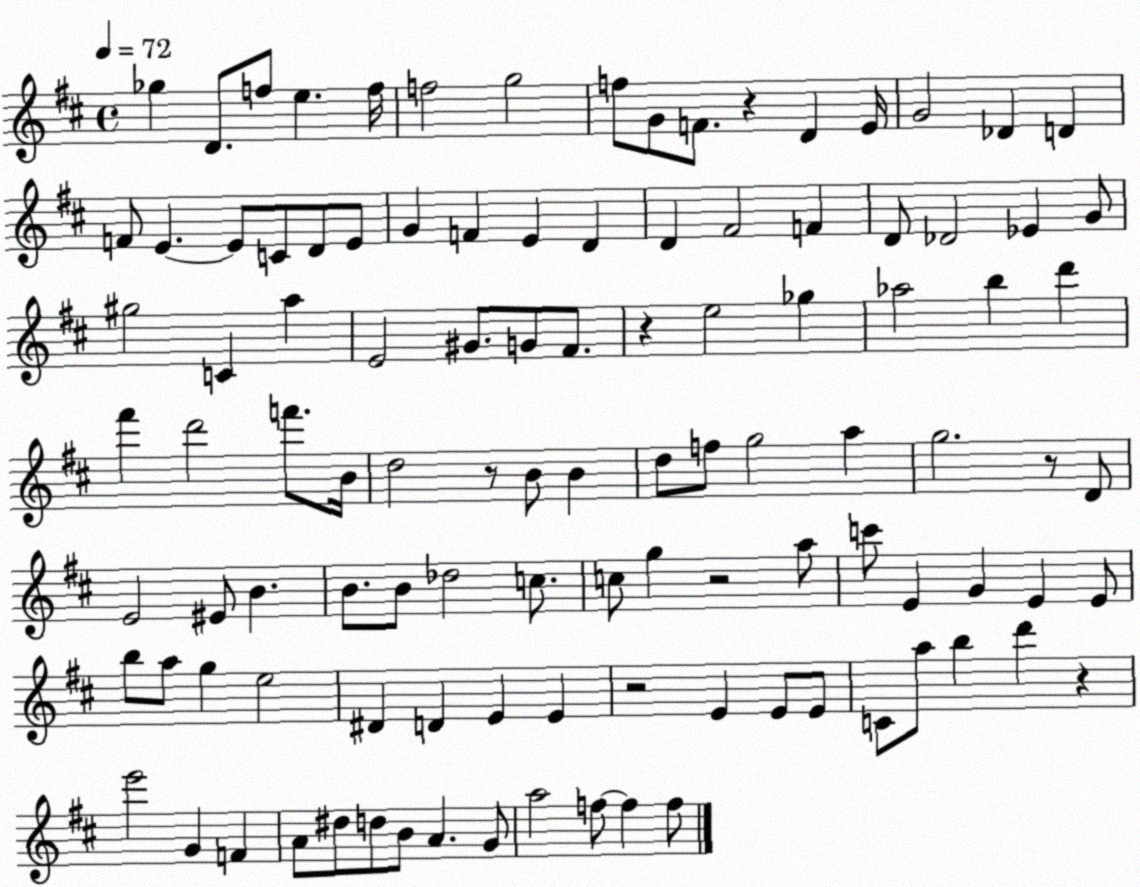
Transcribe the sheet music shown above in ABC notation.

X:1
T:
M:C
L:1/8
Q:1/4=72
K:D
_g2 D3/2 =f e3 =f/2 | =f4 g4 | =f G =F3/2 z2 D2 E/2 | G4 _D2 =D2 |
=F E3- E =C D E | G2 =F2 E2 D2 | D2 F4 =F2 | D _D4 _E2 G |
^g4 =C2 a2 | E4 ^G3/2 =G F3/2 | z2 e4 _g2 | _a4 b2 d'2 |
f'2 d'4 =f'3/2 B/2 | d4 z B B2 | d =f g4 a2 | g6 z D |
E4 ^E B3 | B3/2 B _d4 =c3/2 | =c g2 z4 a | =c' E2 G2 E2 E |
b a g2 e4 | ^D2 =D2 E2 E2 | z4 E2 E E | =C a b2 d'2 z2 |
e'4 G2 =F2 | A ^d =d B A3 G | a4 =f- =f2 =f |]